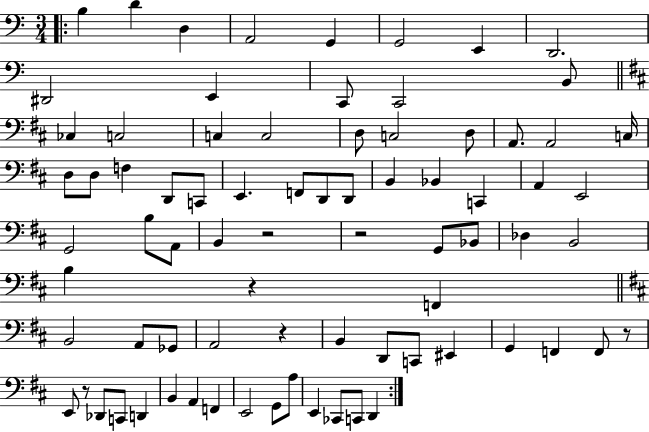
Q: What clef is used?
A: bass